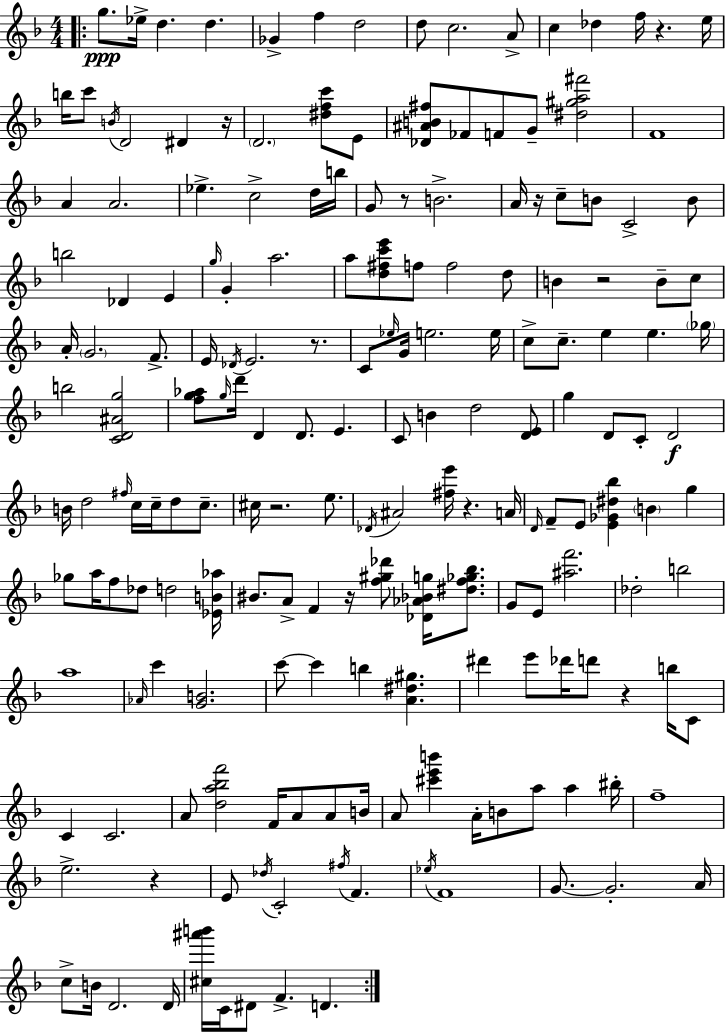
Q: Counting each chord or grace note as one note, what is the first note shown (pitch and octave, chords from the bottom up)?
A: G5